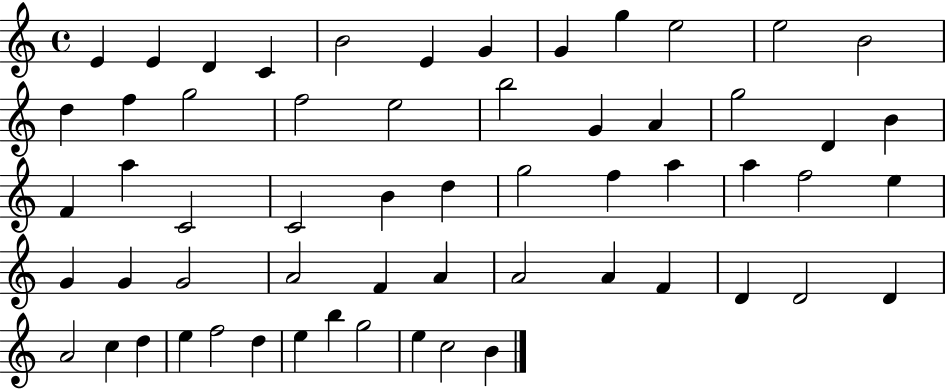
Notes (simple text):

E4/q E4/q D4/q C4/q B4/h E4/q G4/q G4/q G5/q E5/h E5/h B4/h D5/q F5/q G5/h F5/h E5/h B5/h G4/q A4/q G5/h D4/q B4/q F4/q A5/q C4/h C4/h B4/q D5/q G5/h F5/q A5/q A5/q F5/h E5/q G4/q G4/q G4/h A4/h F4/q A4/q A4/h A4/q F4/q D4/q D4/h D4/q A4/h C5/q D5/q E5/q F5/h D5/q E5/q B5/q G5/h E5/q C5/h B4/q